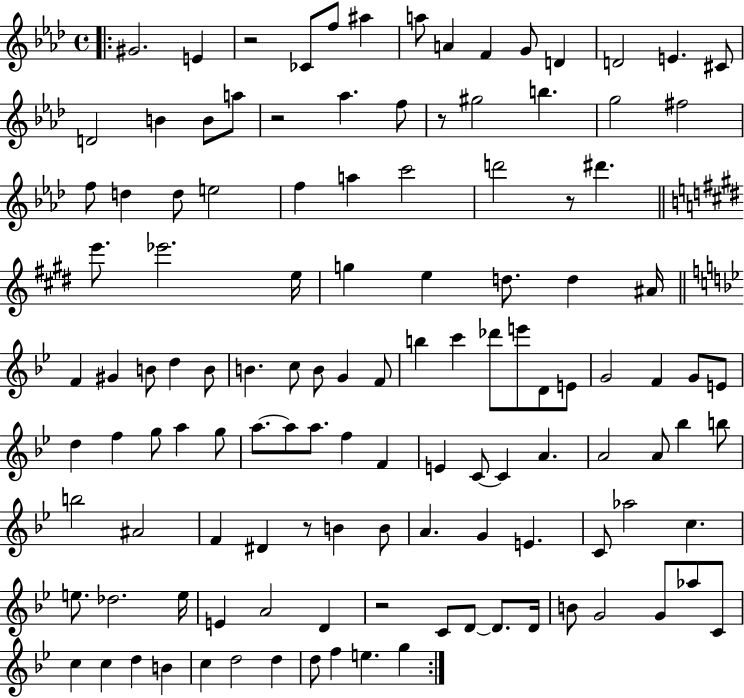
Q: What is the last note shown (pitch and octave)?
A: G5